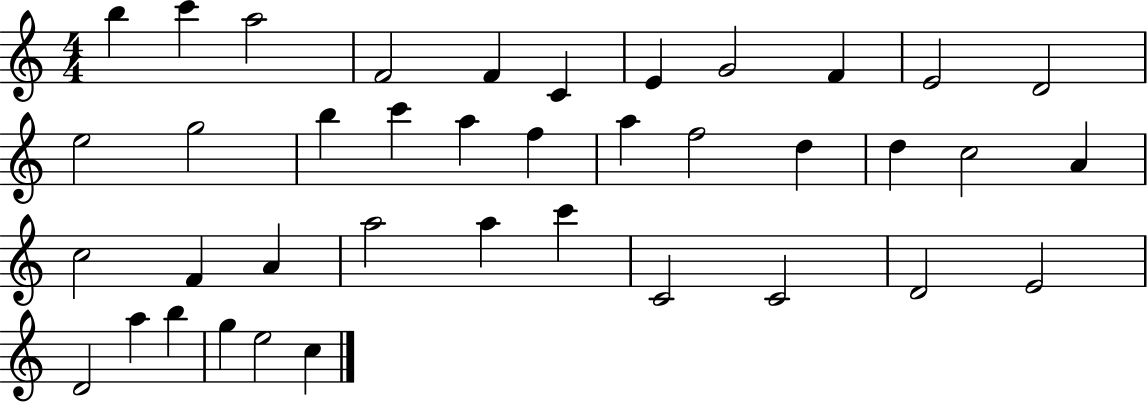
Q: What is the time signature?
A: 4/4